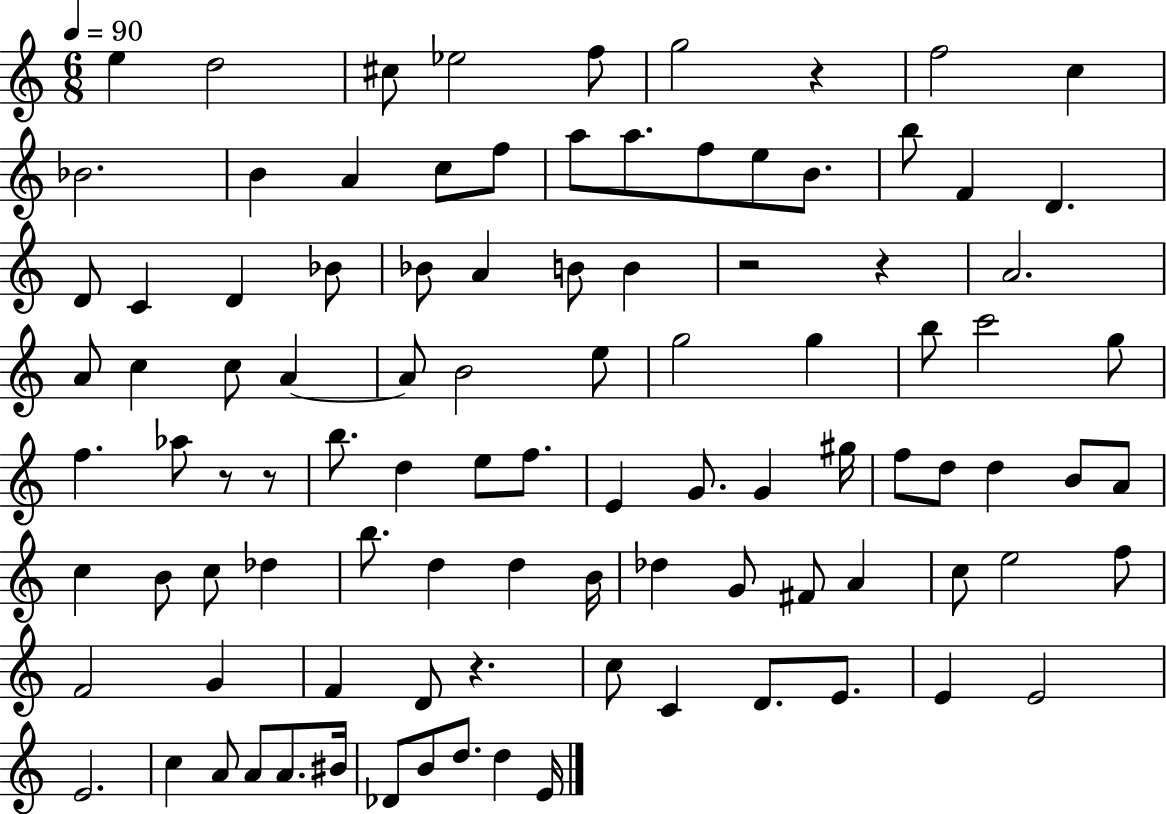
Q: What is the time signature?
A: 6/8